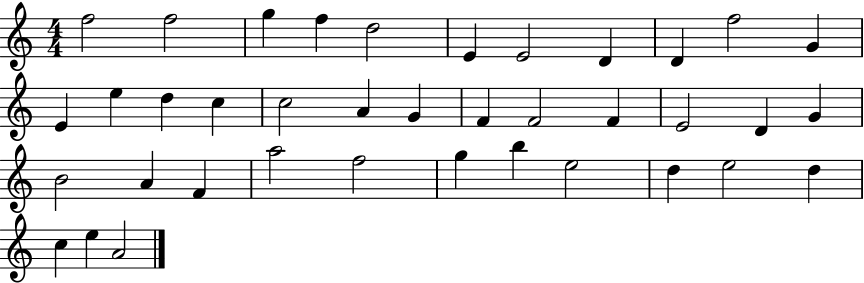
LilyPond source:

{
  \clef treble
  \numericTimeSignature
  \time 4/4
  \key c \major
  f''2 f''2 | g''4 f''4 d''2 | e'4 e'2 d'4 | d'4 f''2 g'4 | \break e'4 e''4 d''4 c''4 | c''2 a'4 g'4 | f'4 f'2 f'4 | e'2 d'4 g'4 | \break b'2 a'4 f'4 | a''2 f''2 | g''4 b''4 e''2 | d''4 e''2 d''4 | \break c''4 e''4 a'2 | \bar "|."
}